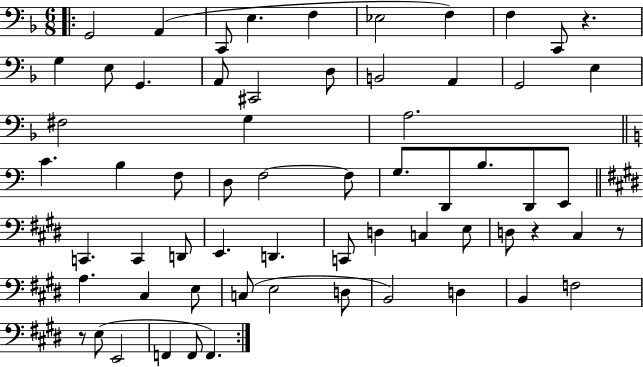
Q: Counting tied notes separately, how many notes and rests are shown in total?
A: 63